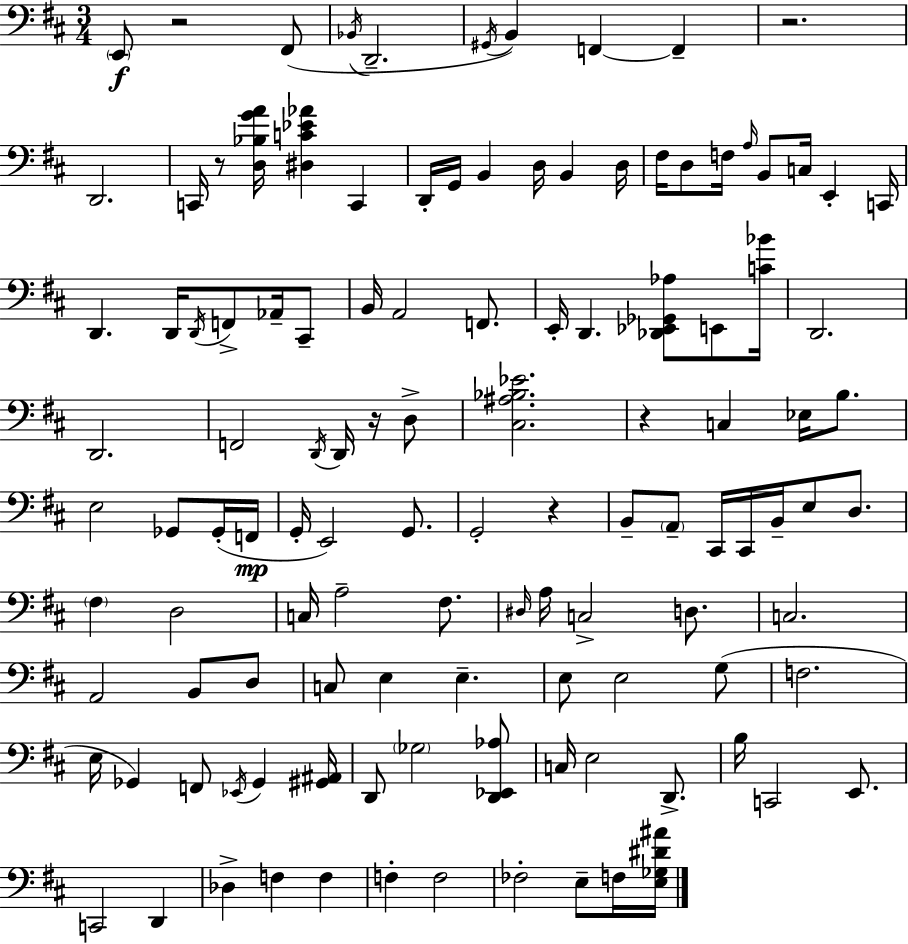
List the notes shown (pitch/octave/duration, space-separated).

E2/e R/h F#2/e {Bb2/s} D2/h. {G#2/s} B2/q F2/q F2/q R/h. D2/h. C2/s R/e [D3,Bb3,G4,A4]/s [D#3,C4,Eb4,Ab4]/q C2/q D2/s G2/s B2/q D3/s B2/q D3/s F#3/s D3/e F3/s {A3/s} B2/e C3/s E2/q C2/s D2/q. D2/s {D2/s} F2/e Ab2/s C#2/e B2/s A2/h F2/e. E2/s D2/q. [Db2,Eb2,Gb2,Ab3]/e E2/e [C4,Bb4]/s D2/h. D2/h. F2/h {D2/s} D2/s R/s D3/e [C#3,A#3,Bb3,Eb4]/h. R/q C3/q Eb3/s B3/e. E3/h Gb2/e Gb2/s F2/s G2/s E2/h G2/e. G2/h R/q B2/e A2/e C#2/s C#2/s B2/s E3/e D3/e. F#3/q D3/h C3/s A3/h F#3/e. {D#3/s} A3/s C3/h D3/e. C3/h. A2/h B2/e D3/e C3/e E3/q E3/q. E3/e E3/h G3/e F3/h. E3/s Gb2/q F2/e {Eb2/s} Gb2/q [G#2,A#2]/s D2/e Gb3/h [D2,Eb2,Ab3]/e C3/s E3/h D2/e. B3/s C2/h E2/e. C2/h D2/q Db3/q F3/q F3/q F3/q F3/h Fb3/h E3/e F3/s [E3,Gb3,D#4,A#4]/s